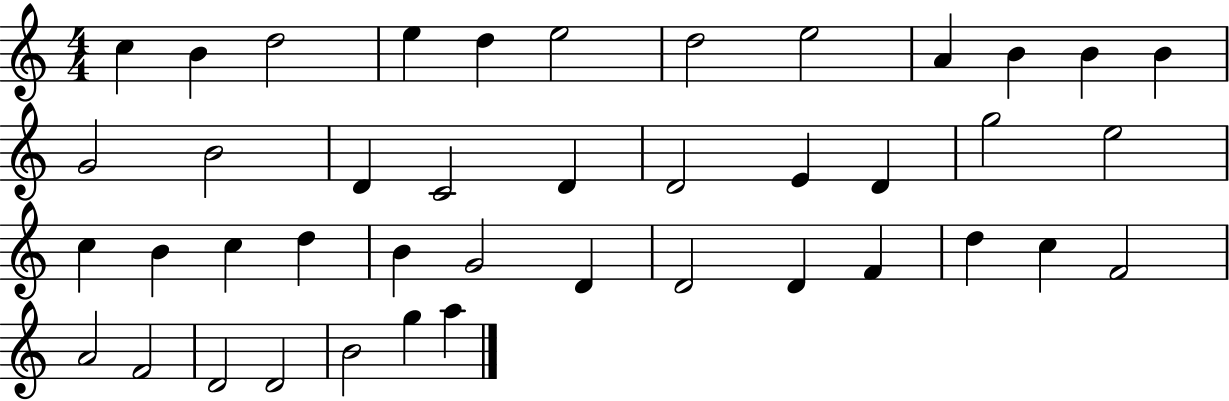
{
  \clef treble
  \numericTimeSignature
  \time 4/4
  \key c \major
  c''4 b'4 d''2 | e''4 d''4 e''2 | d''2 e''2 | a'4 b'4 b'4 b'4 | \break g'2 b'2 | d'4 c'2 d'4 | d'2 e'4 d'4 | g''2 e''2 | \break c''4 b'4 c''4 d''4 | b'4 g'2 d'4 | d'2 d'4 f'4 | d''4 c''4 f'2 | \break a'2 f'2 | d'2 d'2 | b'2 g''4 a''4 | \bar "|."
}